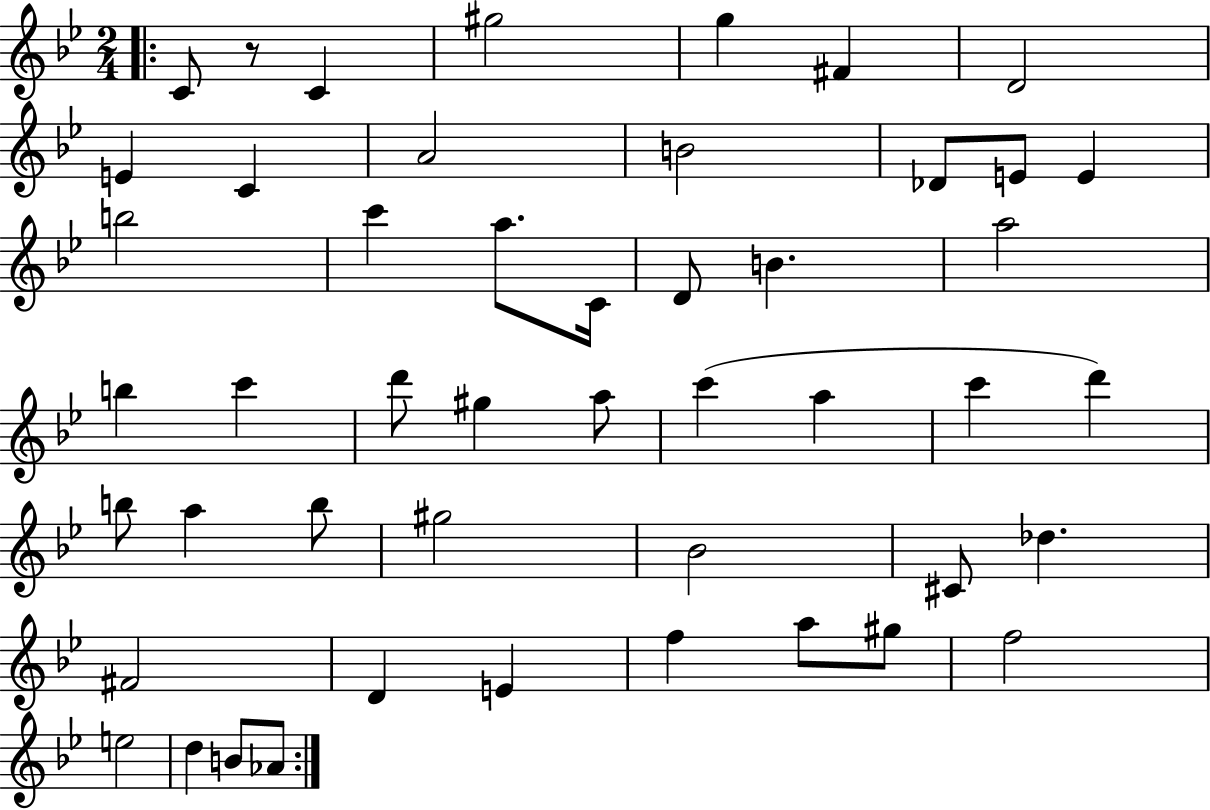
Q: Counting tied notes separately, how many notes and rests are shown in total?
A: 48